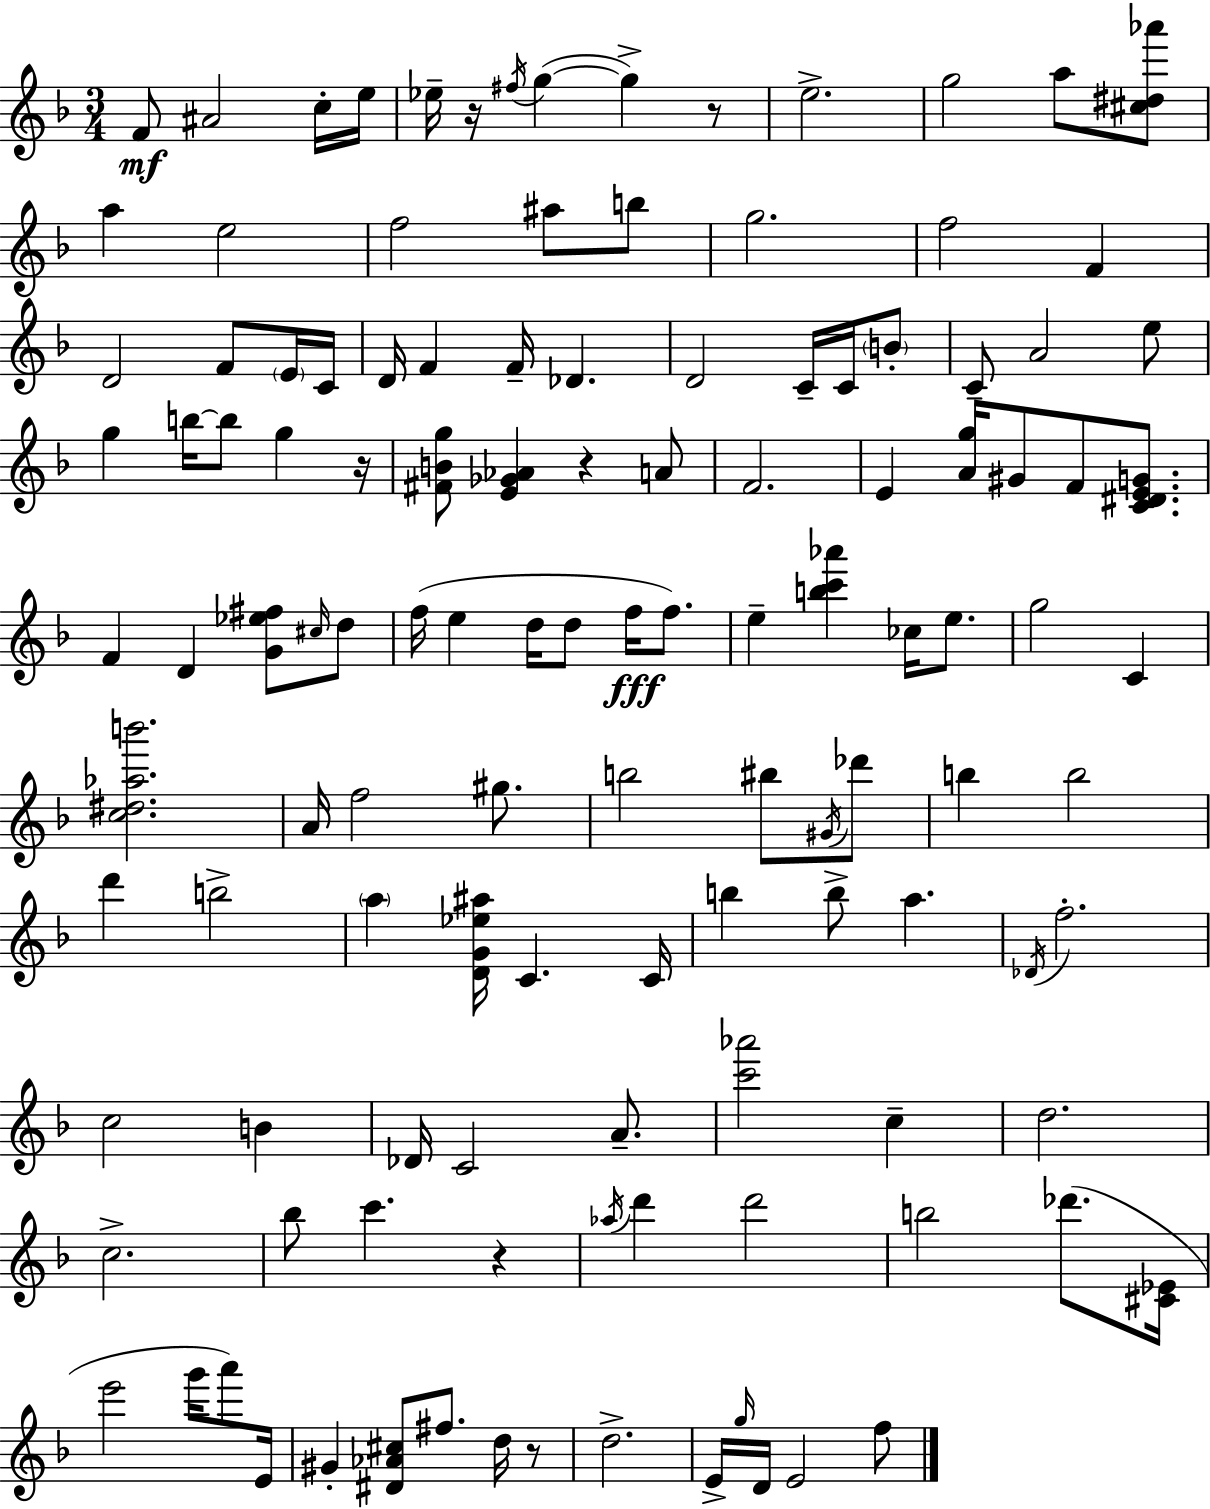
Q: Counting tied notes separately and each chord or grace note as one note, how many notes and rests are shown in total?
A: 123